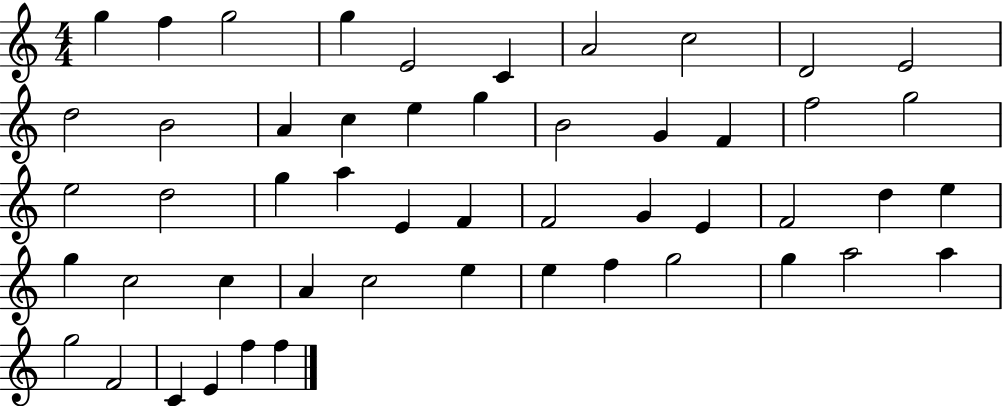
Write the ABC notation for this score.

X:1
T:
M:4/4
L:1/8
K:C
g2 f2 g4 | g2 E4 C2 | A4 c4 | D4 E4 |
d4 B4 | A2 c2 e2 g2 | B4 G2 F2 | f4 g4 |
e4 d4 | g2 a2 E2 F2 | F4 G2 E2 | F4 d2 e2 |
g2 c4 c2 | A2 c4 e2 | e2 f2 g4 | g2 a4 a2 |
g4 F4 | C2 E2 f2 f2 |]